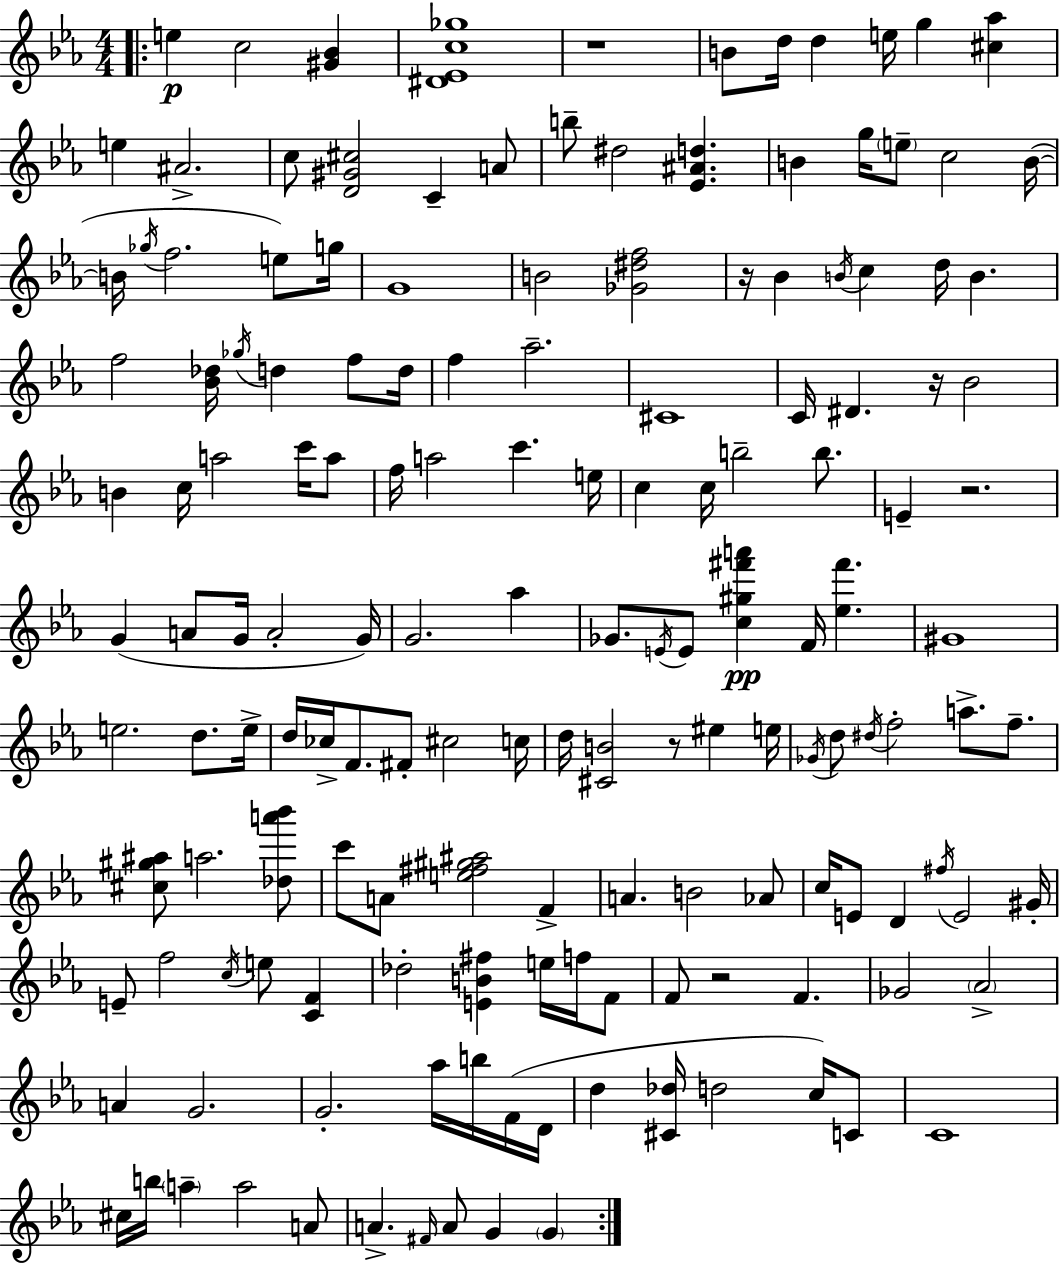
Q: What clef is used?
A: treble